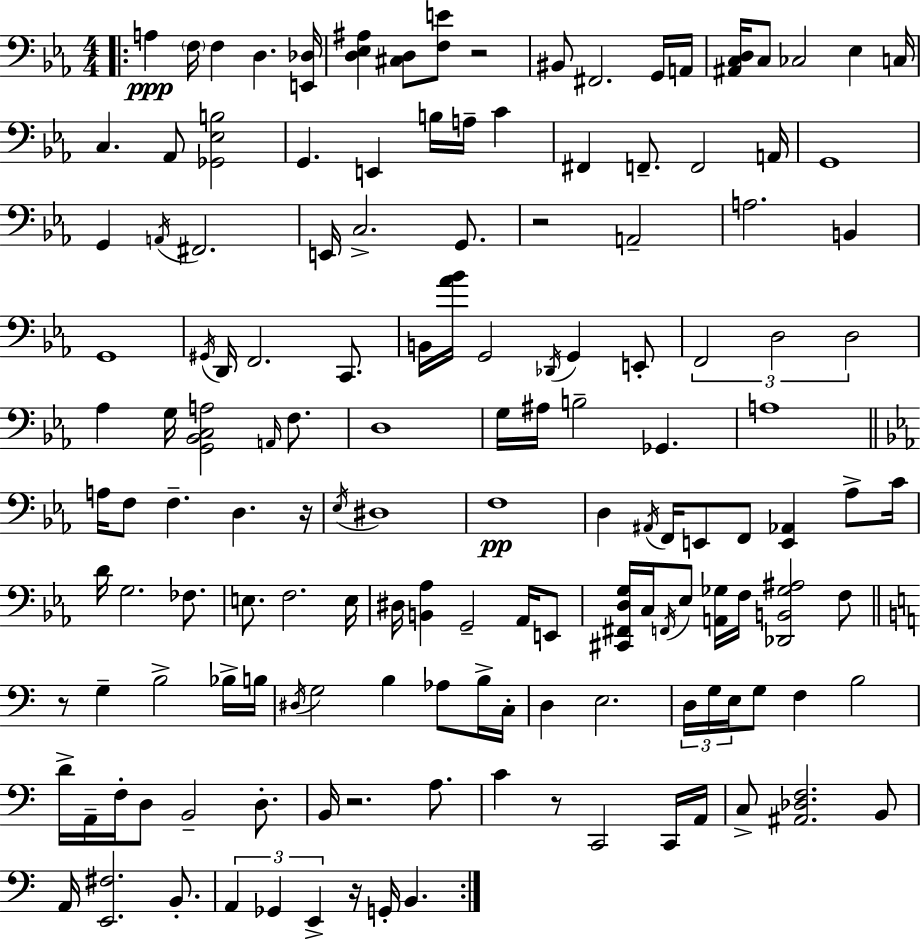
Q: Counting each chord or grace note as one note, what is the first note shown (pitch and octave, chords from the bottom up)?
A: A3